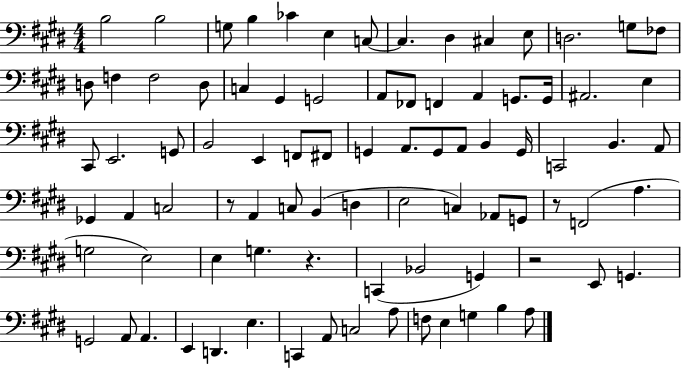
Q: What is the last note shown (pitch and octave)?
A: A3